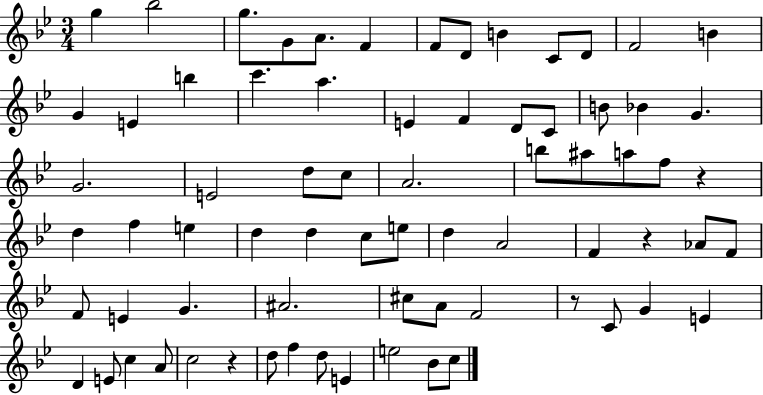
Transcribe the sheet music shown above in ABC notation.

X:1
T:
M:3/4
L:1/8
K:Bb
g2 b4 | g3/2 G A3/2 F2 | F D =B2 C D | F4 =B2 |
G2 =E2 =b2 | c'3 a3 | =E2 F2 D C | =B _B2 G3 |
G6 | =E4 d c | A6 | =b ^a =a f z2 |
d2 f2 =e2 | d2 d2 c =e | d2 A4 | F2 z2 _A F |
F =E2 G3 | ^A6 | ^c A F4 | z C G2 =E2 |
D2 =E c2 A | c4 z2 | d f2 d =E2 | =e4 B c |]